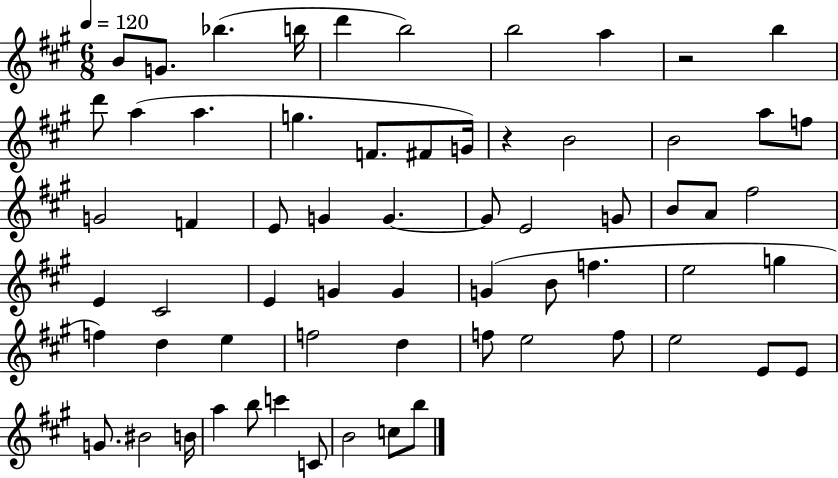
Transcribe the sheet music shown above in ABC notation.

X:1
T:
M:6/8
L:1/8
Q:1/4=120
K:A
B =G3/2 (_b3 =b/2 | d'2 b4) | b4 a2 | z4 b2 |
d' (a2 a3 | =g3 =F3/2 ^F =G/2) | z2 B4 | B4 a =f |
=G4 =F2 | E =G2 =G3- | =G E4 =G | B A f4 |
E2 C4 | E2 =G2 =G2 | (=G2 B =f3 | e4 =g2 |
=f2) d2 e2 | =f4 d2 | =f e4 =f | e4 E E |
=G3/2 ^B4 =B/2 | a2 b =c'2 =C | B4 =c b |]